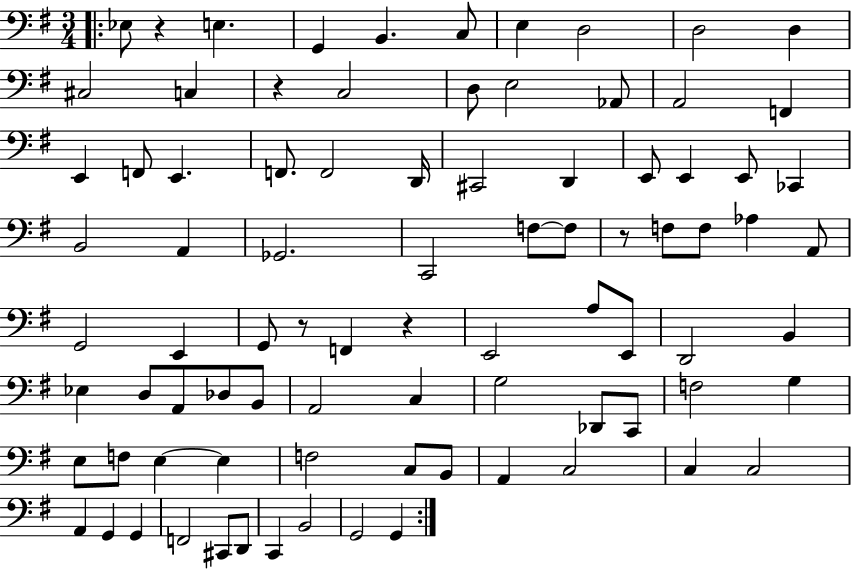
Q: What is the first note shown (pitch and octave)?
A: Eb3